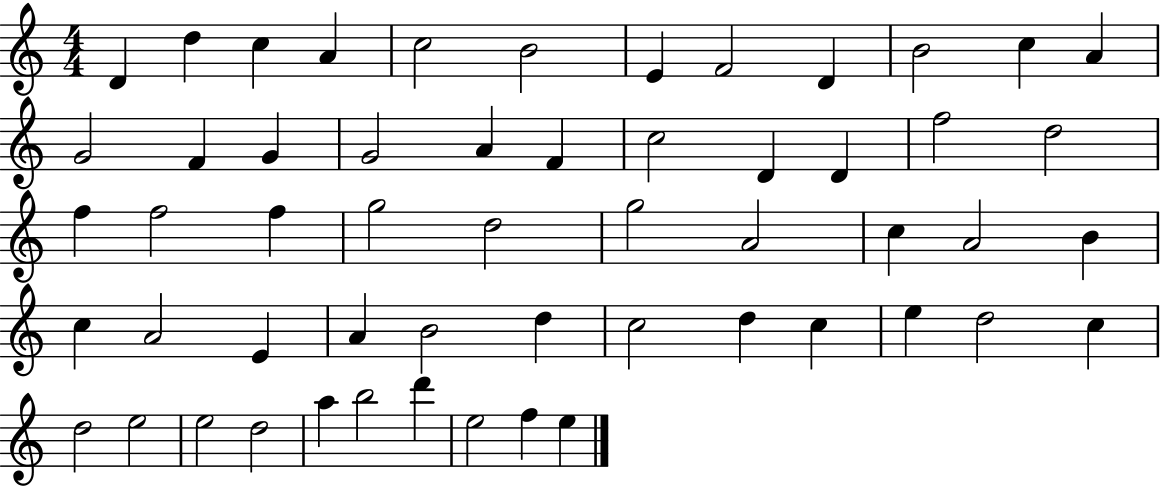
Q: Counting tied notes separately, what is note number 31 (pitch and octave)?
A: C5